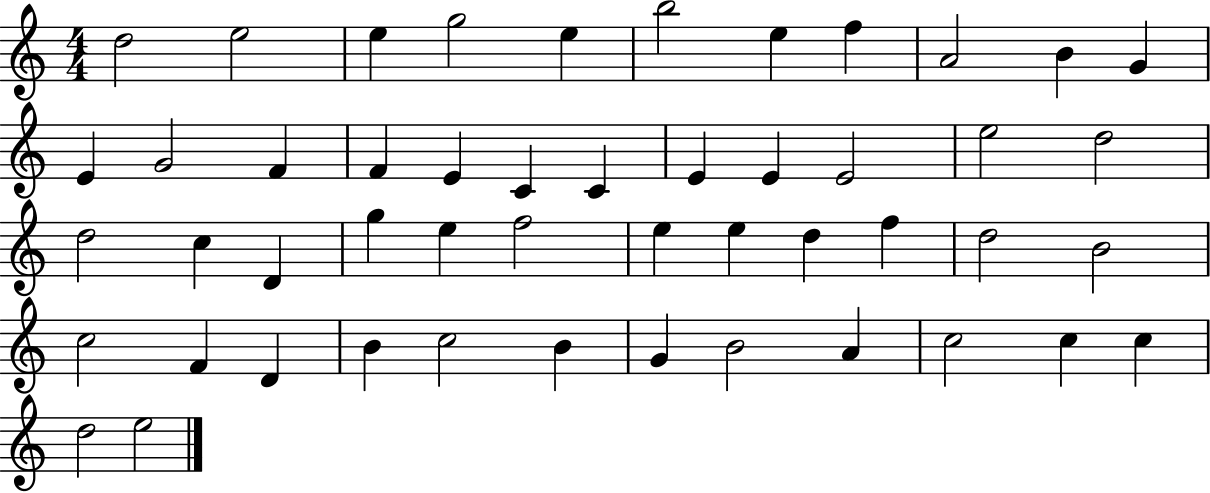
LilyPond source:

{
  \clef treble
  \numericTimeSignature
  \time 4/4
  \key c \major
  d''2 e''2 | e''4 g''2 e''4 | b''2 e''4 f''4 | a'2 b'4 g'4 | \break e'4 g'2 f'4 | f'4 e'4 c'4 c'4 | e'4 e'4 e'2 | e''2 d''2 | \break d''2 c''4 d'4 | g''4 e''4 f''2 | e''4 e''4 d''4 f''4 | d''2 b'2 | \break c''2 f'4 d'4 | b'4 c''2 b'4 | g'4 b'2 a'4 | c''2 c''4 c''4 | \break d''2 e''2 | \bar "|."
}